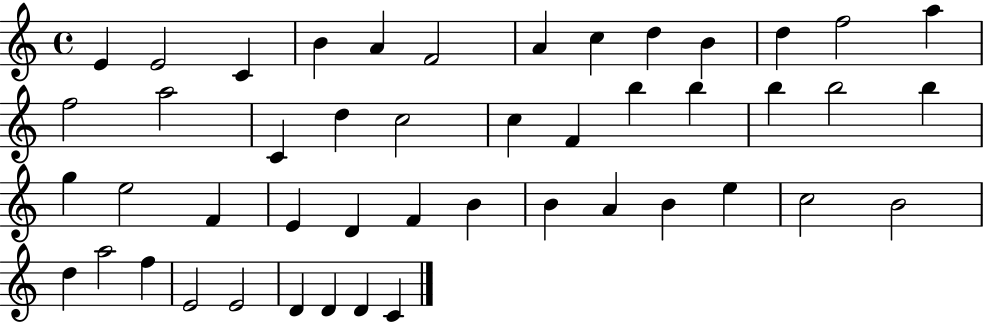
E4/q E4/h C4/q B4/q A4/q F4/h A4/q C5/q D5/q B4/q D5/q F5/h A5/q F5/h A5/h C4/q D5/q C5/h C5/q F4/q B5/q B5/q B5/q B5/h B5/q G5/q E5/h F4/q E4/q D4/q F4/q B4/q B4/q A4/q B4/q E5/q C5/h B4/h D5/q A5/h F5/q E4/h E4/h D4/q D4/q D4/q C4/q